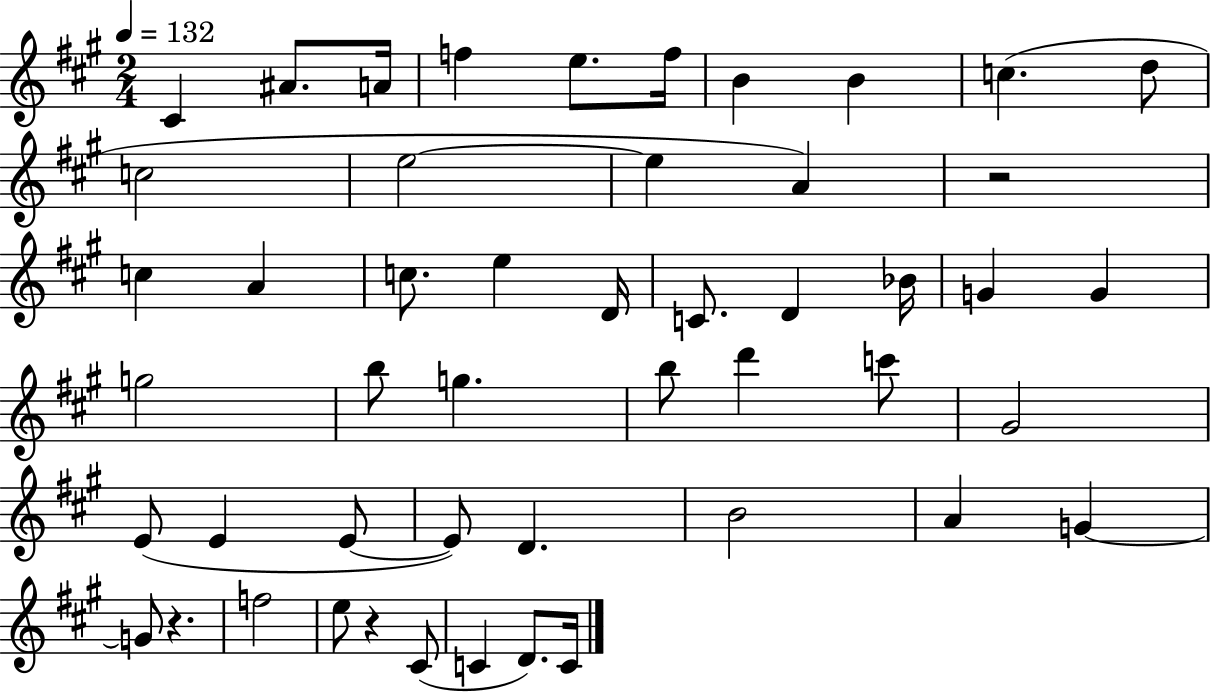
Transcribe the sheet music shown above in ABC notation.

X:1
T:
M:2/4
L:1/8
Q:1/4=132
K:A
C2 ^A3/2 =A/2 | =f2 e3/2 =f/2 | B2 B2 | (=c3 d |
=c4 | e4- | e2 A2) | z4 |
=c2 A2 | =c3/2 e2 D/2 | =C3/2 D2 _B/2 | =G2 =G2 |
=g4 | b =g3 | b d'2 =c' | G4 |
(E E2 E- | E) D3 | B4 | A2 =G2- |
=G z3 | =f4 | e z2 (C | =C2 D3/2) =C/2 |]